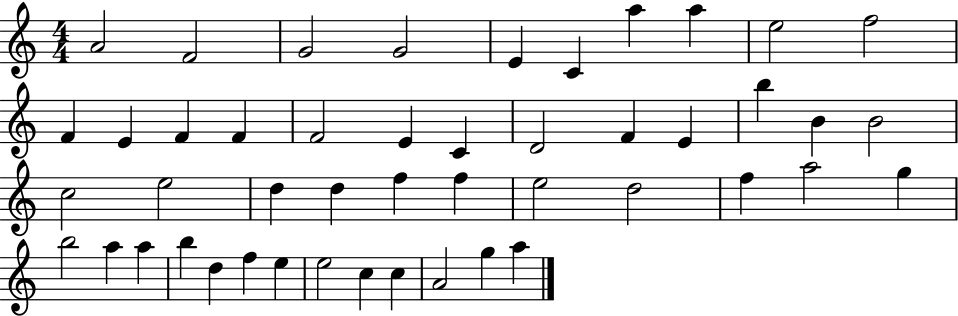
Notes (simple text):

A4/h F4/h G4/h G4/h E4/q C4/q A5/q A5/q E5/h F5/h F4/q E4/q F4/q F4/q F4/h E4/q C4/q D4/h F4/q E4/q B5/q B4/q B4/h C5/h E5/h D5/q D5/q F5/q F5/q E5/h D5/h F5/q A5/h G5/q B5/h A5/q A5/q B5/q D5/q F5/q E5/q E5/h C5/q C5/q A4/h G5/q A5/q